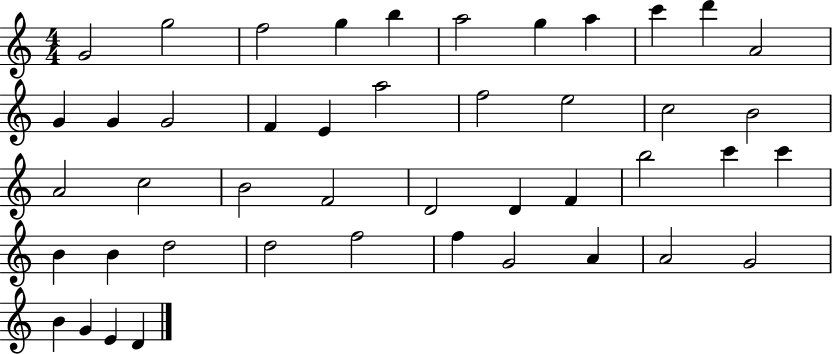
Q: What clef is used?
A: treble